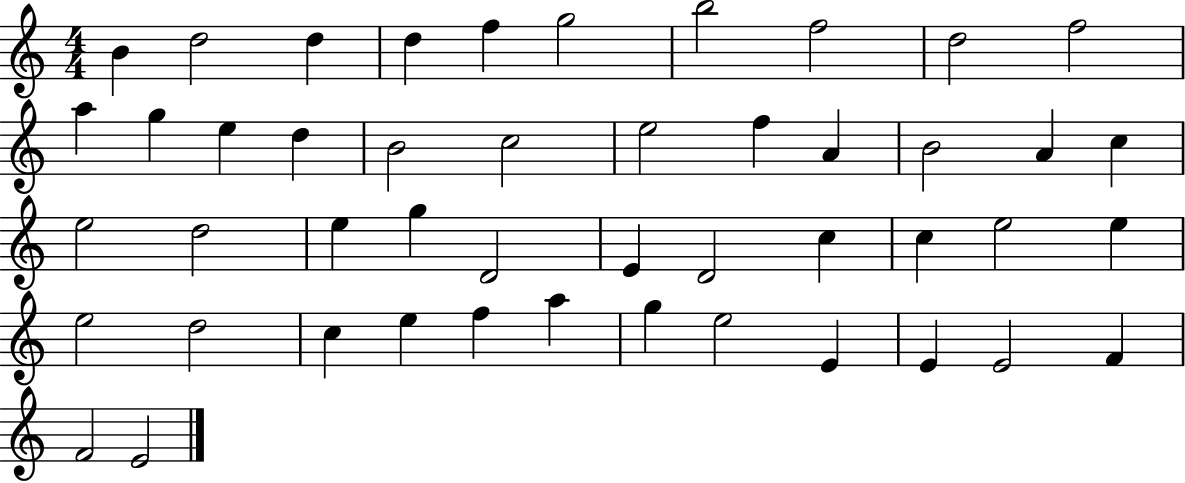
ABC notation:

X:1
T:
M:4/4
L:1/8
K:C
B2 d4 d2 | d2 f2 g4 | b4 f4 | d4 f4 |
a2 g2 e2 d2 | B4 c4 | e4 f2 A2 | B4 A2 c2 |
e4 d4 | e2 g2 D4 | E2 D4 c2 | c2 e4 e2 |
e4 d4 | c2 e2 f2 a2 | g2 e4 E2 | E2 E4 F2 |
F4 E4 |]